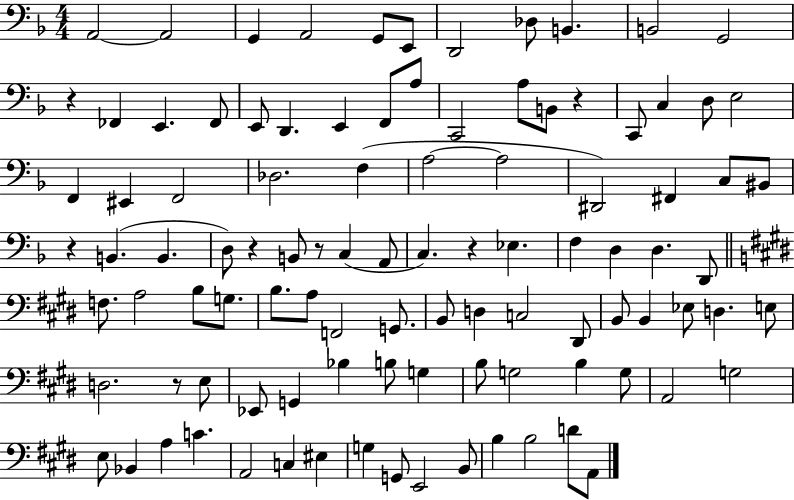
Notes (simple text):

A2/h A2/h G2/q A2/h G2/e E2/e D2/h Db3/e B2/q. B2/h G2/h R/q Fb2/q E2/q. Fb2/e E2/e D2/q. E2/q F2/e A3/e C2/h A3/e B2/e R/q C2/e C3/q D3/e E3/h F2/q E#2/q F2/h Db3/h. F3/q A3/h A3/h D#2/h F#2/q C3/e B#2/e R/q B2/q. B2/q. D3/e R/q B2/e R/e C3/q A2/e C3/q. R/q Eb3/q. F3/q D3/q D3/q. D2/e F3/e. A3/h B3/e G3/e. B3/e. A3/e F2/h G2/e. B2/e D3/q C3/h D#2/e B2/e B2/q Eb3/e D3/q. E3/e D3/h. R/e E3/e Eb2/e G2/q Bb3/q B3/e G3/q B3/e G3/h B3/q G3/e A2/h G3/h E3/e Bb2/q A3/q C4/q. A2/h C3/q E#3/q G3/q G2/e E2/h B2/e B3/q B3/h D4/e A2/e